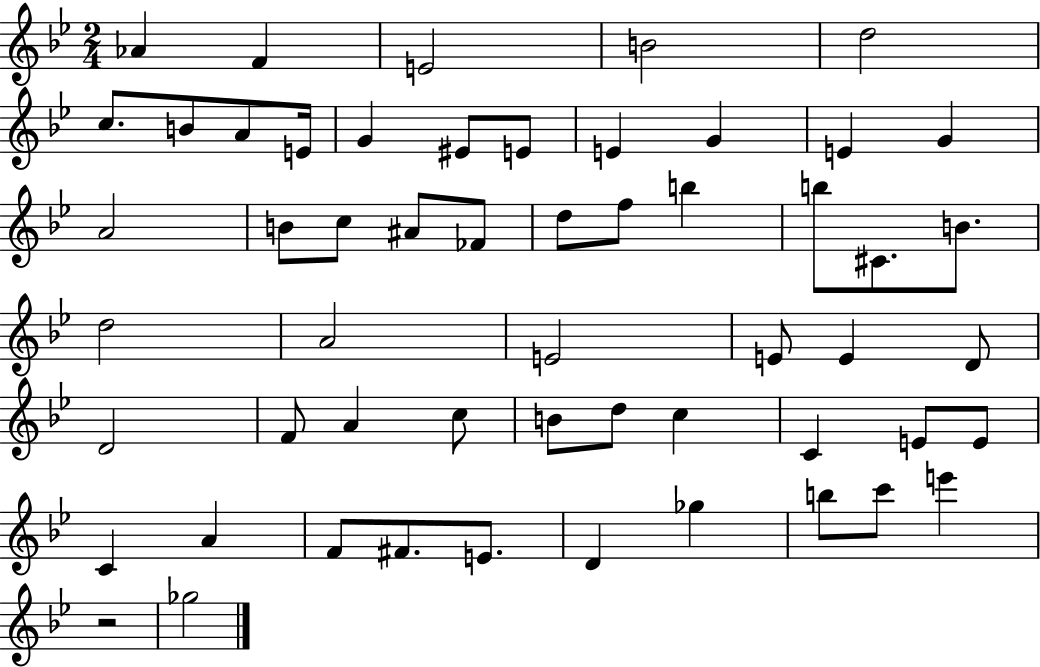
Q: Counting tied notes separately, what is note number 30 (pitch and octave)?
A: E4